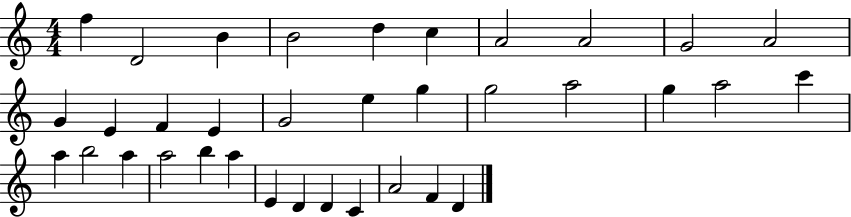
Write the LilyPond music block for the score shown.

{
  \clef treble
  \numericTimeSignature
  \time 4/4
  \key c \major
  f''4 d'2 b'4 | b'2 d''4 c''4 | a'2 a'2 | g'2 a'2 | \break g'4 e'4 f'4 e'4 | g'2 e''4 g''4 | g''2 a''2 | g''4 a''2 c'''4 | \break a''4 b''2 a''4 | a''2 b''4 a''4 | e'4 d'4 d'4 c'4 | a'2 f'4 d'4 | \break \bar "|."
}